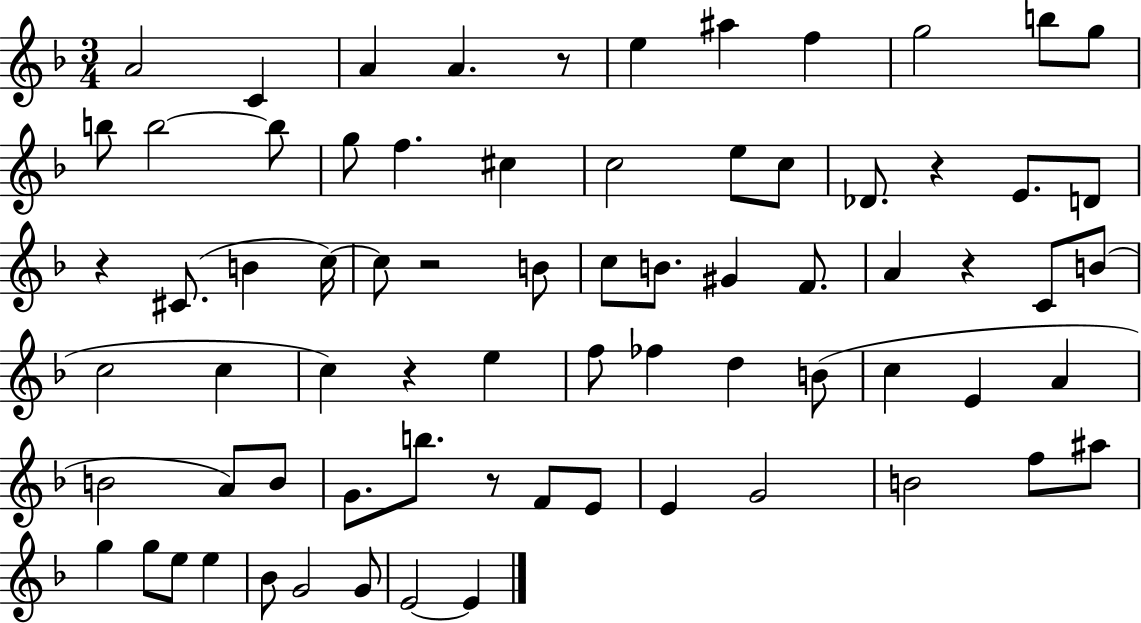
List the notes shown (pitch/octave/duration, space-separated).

A4/h C4/q A4/q A4/q. R/e E5/q A#5/q F5/q G5/h B5/e G5/e B5/e B5/h B5/e G5/e F5/q. C#5/q C5/h E5/e C5/e Db4/e. R/q E4/e. D4/e R/q C#4/e. B4/q C5/s C5/e R/h B4/e C5/e B4/e. G#4/q F4/e. A4/q R/q C4/e B4/e C5/h C5/q C5/q R/q E5/q F5/e Fb5/q D5/q B4/e C5/q E4/q A4/q B4/h A4/e B4/e G4/e. B5/e. R/e F4/e E4/e E4/q G4/h B4/h F5/e A#5/e G5/q G5/e E5/e E5/q Bb4/e G4/h G4/e E4/h E4/q